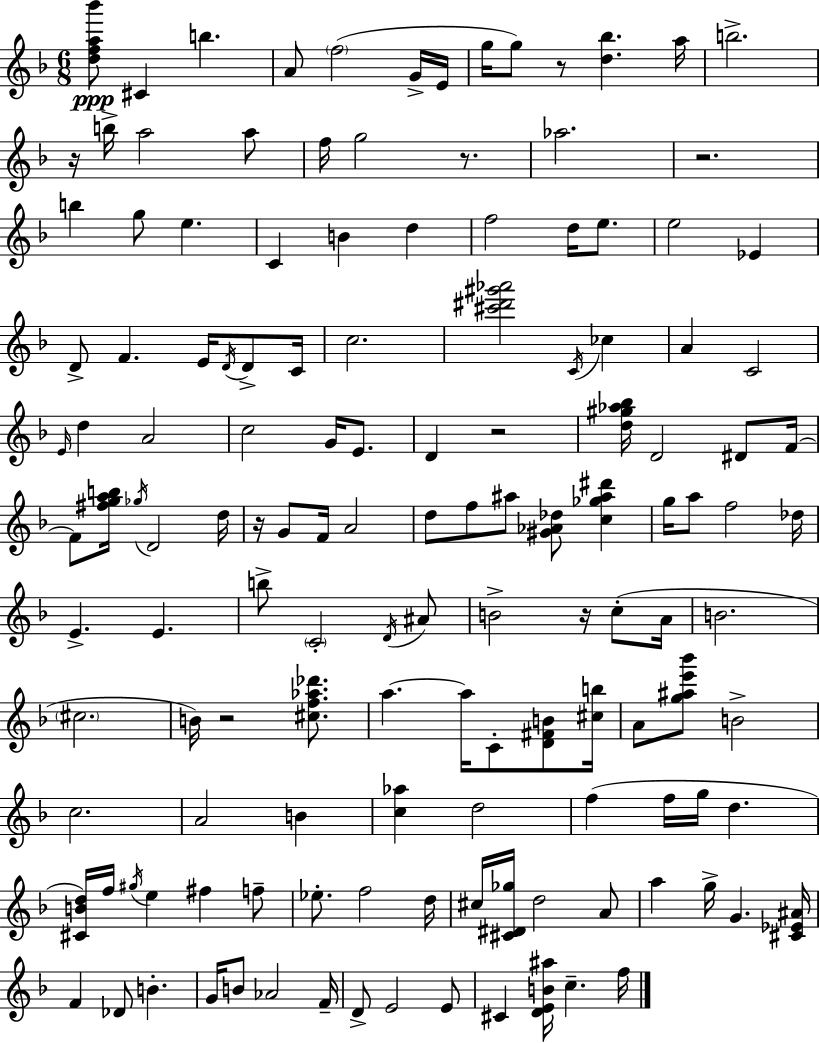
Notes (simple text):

[D5,F5,A5,Bb6]/e C#4/q B5/q. A4/e F5/h G4/s E4/s G5/s G5/e R/e [D5,Bb5]/q. A5/s B5/h. R/s B5/s A5/h A5/e F5/s G5/h R/e. Ab5/h. R/h. B5/q G5/e E5/q. C4/q B4/q D5/q F5/h D5/s E5/e. E5/h Eb4/q D4/e F4/q. E4/s {D4/s} D4/e C4/s C5/h. [C#6,D#6,G#6,Ab6]/h {C4/s} Cb5/q A4/q C4/h {E4/s} D5/q A4/h C5/h G4/s E4/e. D4/q R/h [D5,G#5,Ab5,Bb5]/s D4/h D#4/e F4/s F4/e [F#5,G5,A5,B5]/s {Gb5/s} D4/h D5/s R/s G4/e F4/s A4/h D5/e F5/e A#5/e [G#4,Ab4,Db5]/e [C5,Gb5,A#5,D#6]/q G5/s A5/e F5/h Db5/s E4/q. E4/q. B5/e C4/h {D4/s} A#4/e B4/h R/s C5/e A4/s B4/h. C#5/h. B4/s R/h [C#5,F5,Ab5,Db6]/e. A5/q. A5/s C4/e [D4,F#4,B4]/e [C#5,B5]/s A4/e [G5,A#5,E6,Bb6]/e B4/h C5/h. A4/h B4/q [C5,Ab5]/q D5/h F5/q F5/s G5/s D5/q. [C#4,B4,D5]/s F5/s {G#5/s} E5/q F#5/q F5/e Eb5/e. F5/h D5/s C#5/s [C#4,D#4,Gb5]/s D5/h A4/e A5/q G5/s G4/q. [C#4,Eb4,A#4]/s F4/q Db4/e B4/q. G4/s B4/e Ab4/h F4/s D4/e E4/h E4/e C#4/q [D4,E4,B4,A#5]/s C5/q. F5/s